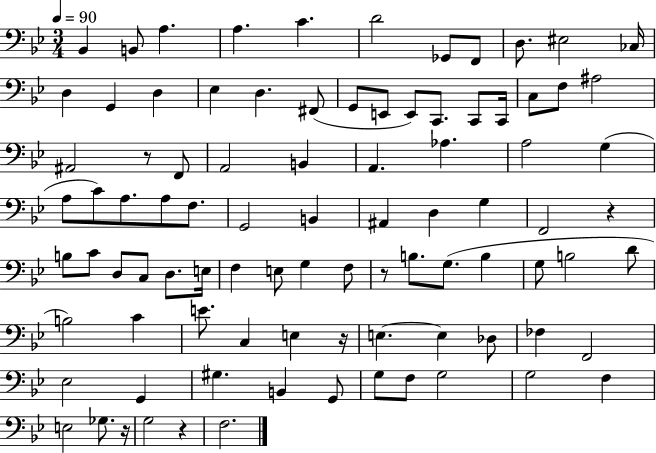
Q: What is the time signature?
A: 3/4